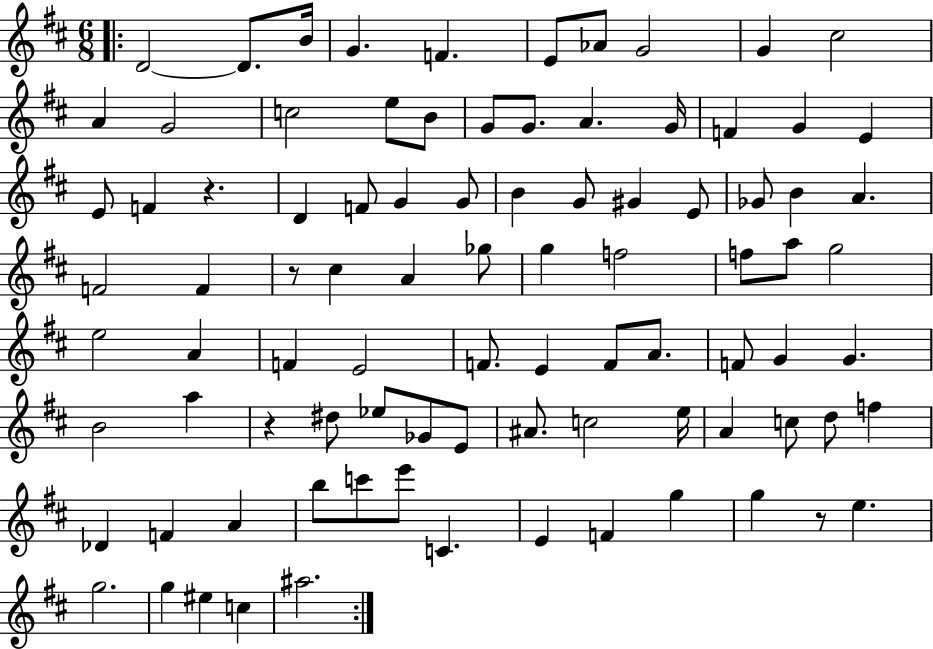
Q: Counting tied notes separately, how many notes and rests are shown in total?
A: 90